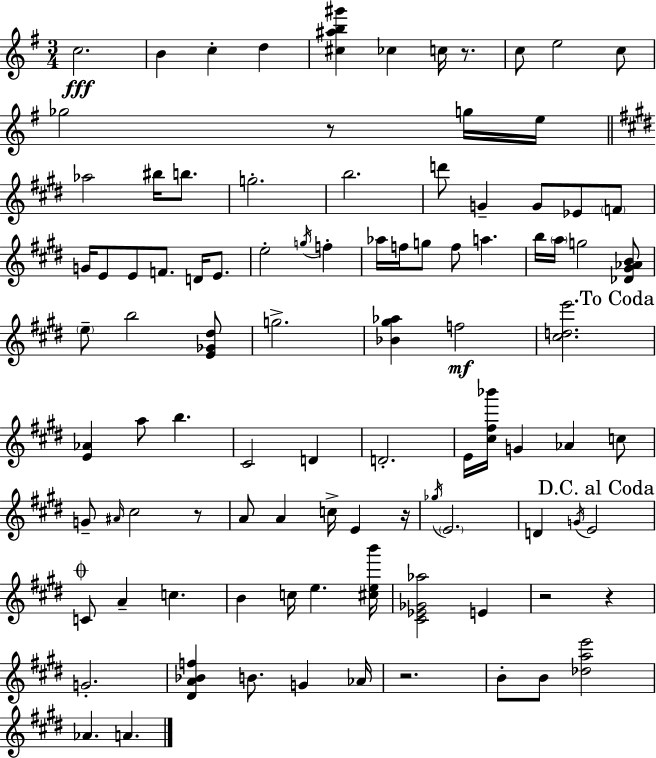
C5/h. B4/q C5/q D5/q [C#5,A#5,B5,G#6]/q Cb5/q C5/s R/e. C5/e E5/h C5/e Gb5/h R/e G5/s E5/s Ab5/h B#5/s B5/e. G5/h. B5/h. D6/e G4/q G4/e Eb4/e F4/e G4/s E4/e E4/e F4/e. D4/s E4/e. E5/h {G5/s} F5/q Ab5/s F5/s G5/e F5/e A5/q. B5/s A5/s G5/h [Db4,G#4,Ab4,B4]/e E5/e B5/h [E4,Gb4,D#5]/e G5/h. [Bb4,G#5,Ab5]/q F5/h [C#5,D5,E6]/h. [E4,Ab4]/q A5/e B5/q. C#4/h D4/q D4/h. E4/s [C#5,F#5,Bb6]/s G4/q Ab4/q C5/e G4/e {A#4/s} C#5/h R/e A4/e A4/q C5/s E4/q R/s {Gb5/s} E4/h. D4/q {G4/s} E4/h C4/e A4/q C5/q. B4/q C5/s E5/q. [C#5,E5,B6]/s [C#4,Eb4,Gb4,Ab5]/h E4/q R/h R/q G4/h. [D#4,A4,Bb4,F5]/q B4/e. G4/q Ab4/s R/h. B4/e B4/e [Db5,A5,E6]/h Ab4/q. A4/q.